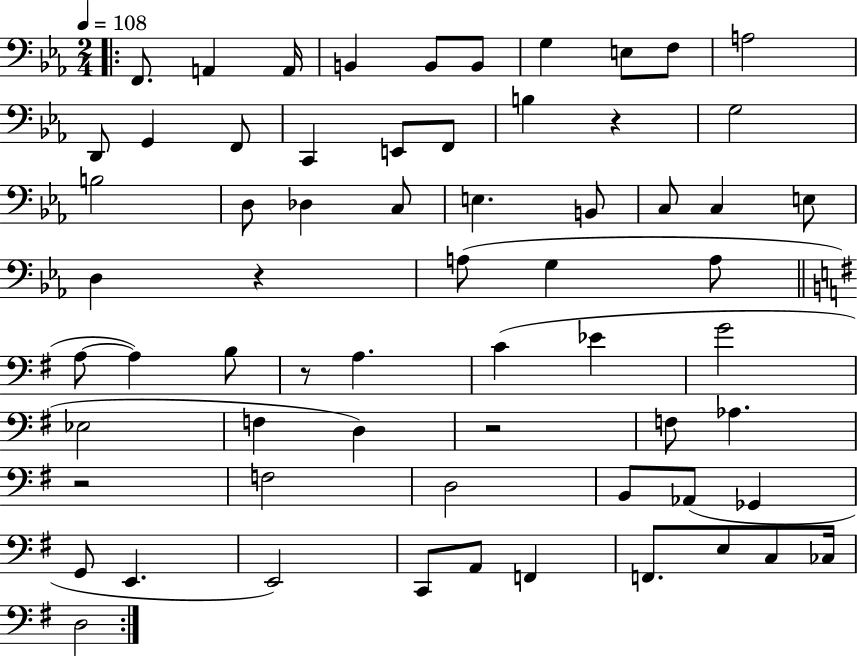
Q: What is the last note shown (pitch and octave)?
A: D3